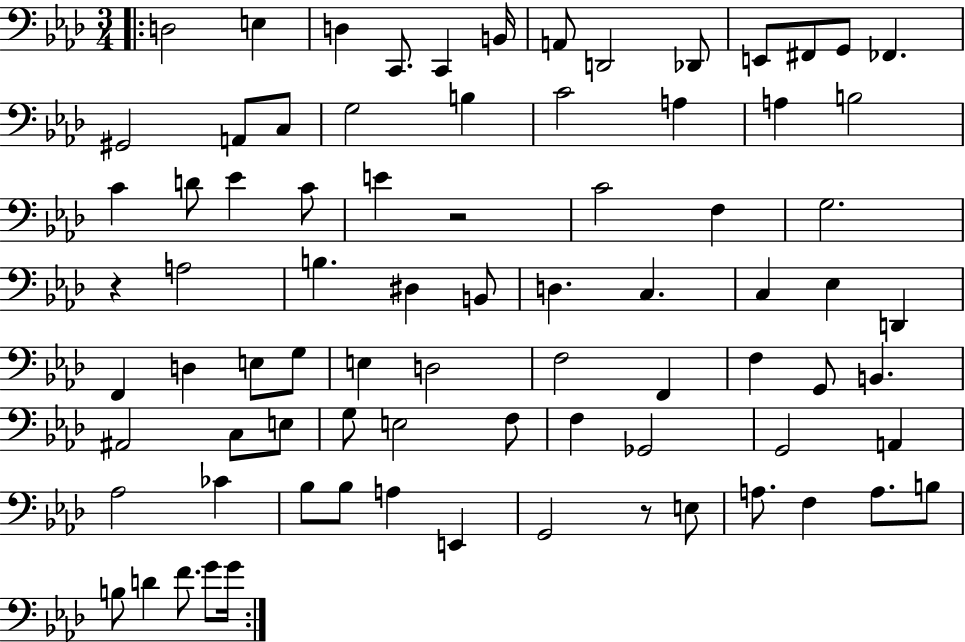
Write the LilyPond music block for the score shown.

{
  \clef bass
  \numericTimeSignature
  \time 3/4
  \key aes \major
  \repeat volta 2 { \bar ".|:" d2 e4 | d4 c,8. c,4 b,16 | a,8 d,2 des,8 | e,8 fis,8 g,8 fes,4. | \break gis,2 a,8 c8 | g2 b4 | c'2 a4 | a4 b2 | \break c'4 d'8 ees'4 c'8 | e'4 r2 | c'2 f4 | g2. | \break r4 a2 | b4. dis4 b,8 | d4. c4. | c4 ees4 d,4 | \break f,4 d4 e8 g8 | e4 d2 | f2 f,4 | f4 g,8 b,4. | \break ais,2 c8 e8 | g8 e2 f8 | f4 ges,2 | g,2 a,4 | \break aes2 ces'4 | bes8 bes8 a4 e,4 | g,2 r8 e8 | a8. f4 a8. b8 | \break b8 d'4 f'8. g'8 g'16 | }
}